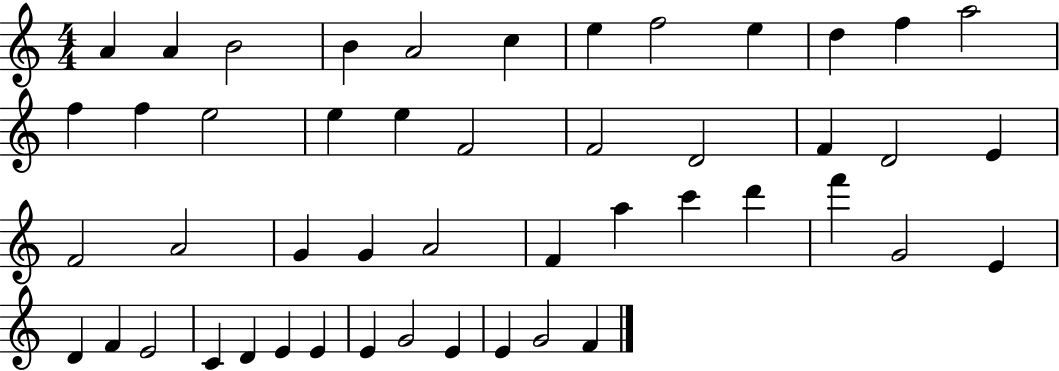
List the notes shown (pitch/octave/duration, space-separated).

A4/q A4/q B4/h B4/q A4/h C5/q E5/q F5/h E5/q D5/q F5/q A5/h F5/q F5/q E5/h E5/q E5/q F4/h F4/h D4/h F4/q D4/h E4/q F4/h A4/h G4/q G4/q A4/h F4/q A5/q C6/q D6/q F6/q G4/h E4/q D4/q F4/q E4/h C4/q D4/q E4/q E4/q E4/q G4/h E4/q E4/q G4/h F4/q